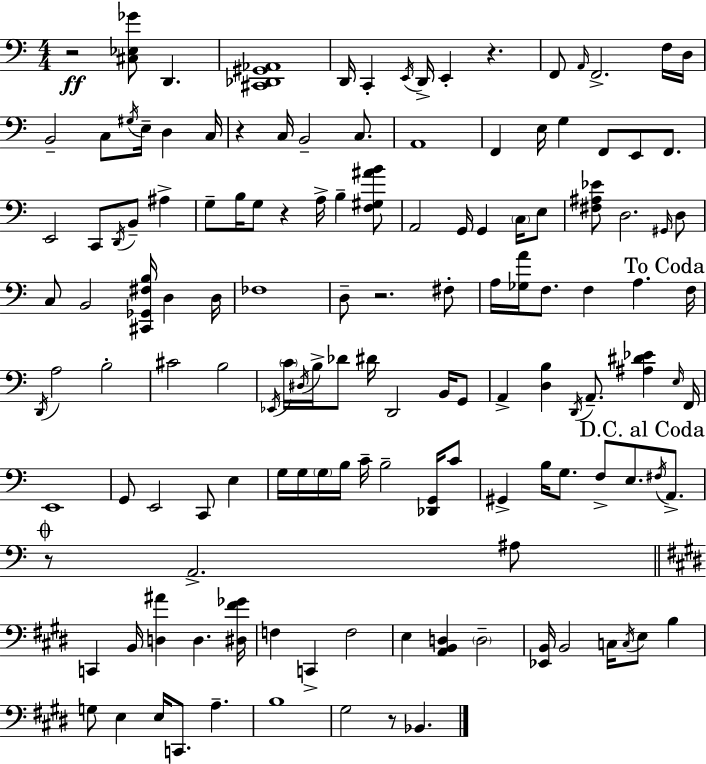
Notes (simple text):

R/h [C#3,Eb3,Gb4]/e D2/q. [C#2,Db2,G#2,Ab2]/w D2/s C2/q {E2/s} D2/s E2/q R/q. F2/e {A2/s} F2/h. F3/s D3/s B2/h C3/e {G#3/s} E3/s D3/q C3/s R/q C3/s B2/h C3/e. A2/w F2/q E3/s G3/q F2/e E2/e F2/e. E2/h C2/e {D2/s} B2/e A#3/q G3/e B3/s G3/e R/q A3/s B3/q [F3,G#3,A#4,B4]/e A2/h G2/s G2/q C3/s E3/e [F#3,A#3,Eb4]/e D3/h. {G#2/s} D3/e C3/e B2/h [C#2,Gb2,F#3,B3]/s D3/q D3/s Fb3/w D3/e R/h. F#3/e A3/s [Gb3,A4]/s F3/e. F3/q A3/q. F3/s {D2/s} A3/h B3/h C#4/h B3/h {Eb2/s} C4/s {D#3/s} B3/s Db4/e D#4/s D2/h B2/s G2/e A2/q [D3,B3]/q {D2/s} A2/e. [A#3,D#4,Eb4]/q {E3/s} F2/s E2/w G2/e E2/h C2/e E3/q G3/s G3/s G3/s B3/s C4/s B3/h [Db2,G2]/s C4/e G#2/q B3/s G3/e. F3/e E3/e. {F#3/s} A2/e. R/e A2/h. A#3/e C2/q B2/s [D3,A#4]/q D3/q. [D#3,F#4,Gb4]/s F3/q C2/q F3/h E3/q [A2,B2,D3]/q D3/h [Eb2,B2]/s B2/h C3/s {C3/s} E3/e B3/q G3/e E3/q E3/s C2/e. A3/q. B3/w G#3/h R/e Bb2/q.